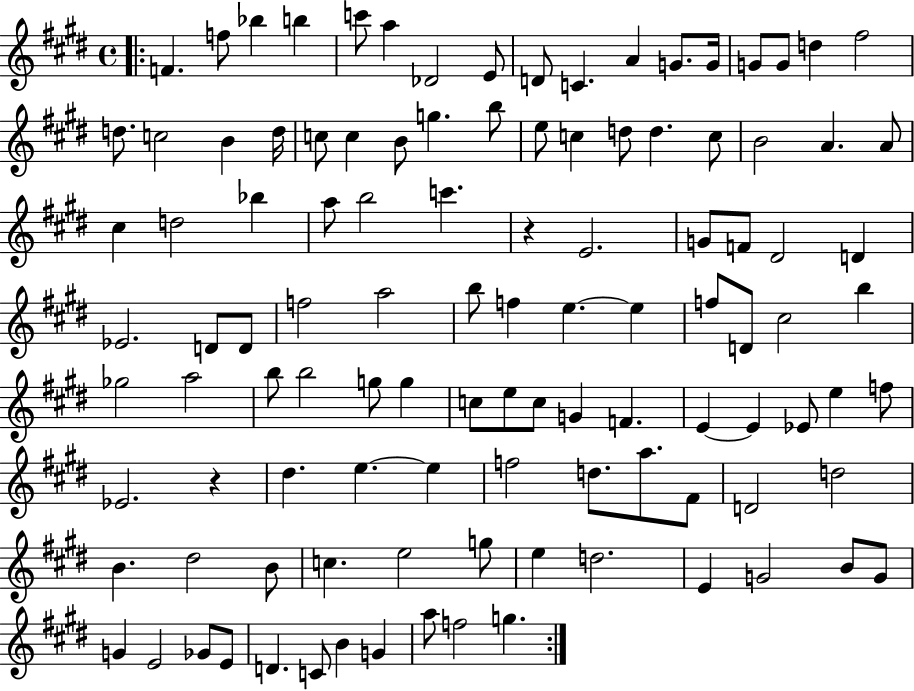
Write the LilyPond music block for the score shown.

{
  \clef treble
  \time 4/4
  \defaultTimeSignature
  \key e \major
  \repeat volta 2 { \bar ".|:" f'4. f''8 bes''4 b''4 | c'''8 a''4 des'2 e'8 | d'8 c'4. a'4 g'8. g'16 | g'8 g'8 d''4 fis''2 | \break d''8. c''2 b'4 d''16 | c''8 c''4 b'8 g''4. b''8 | e''8 c''4 d''8 d''4. c''8 | b'2 a'4. a'8 | \break cis''4 d''2 bes''4 | a''8 b''2 c'''4. | r4 e'2. | g'8 f'8 dis'2 d'4 | \break ees'2. d'8 d'8 | f''2 a''2 | b''8 f''4 e''4.~ e''4 | f''8 d'8 cis''2 b''4 | \break ges''2 a''2 | b''8 b''2 g''8 g''4 | c''8 e''8 c''8 g'4 f'4. | e'4~ e'4 ees'8 e''4 f''8 | \break ees'2. r4 | dis''4. e''4.~ e''4 | f''2 d''8. a''8. fis'8 | d'2 d''2 | \break b'4. dis''2 b'8 | c''4. e''2 g''8 | e''4 d''2. | e'4 g'2 b'8 g'8 | \break g'4 e'2 ges'8 e'8 | d'4. c'8 b'4 g'4 | a''8 f''2 g''4. | }
}